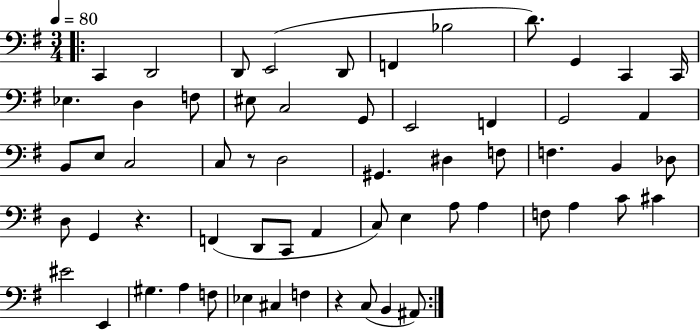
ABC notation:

X:1
T:
M:3/4
L:1/8
Q:1/4=80
K:G clef=bass
|: C,,2 D,,4 | D,, (E,,4 D,, | =F,,2 _B,4 | D3/2) G,,2 C,,2 C,,/2 |
_E,3 D,2 =F, | ^E, C,4 G,, | E,,4 =F,,2 | G,,4 A,,2 |
B,, E, C,4 | C, z D,4 | ^G,,3 ^D,2 =F, | =F,3 B,,2 _D, |
D, G,,2 z3 | (=F,,2 D,, C,, A,,2 | C,) E,2 A, A,2 | =F, A,2 C ^C2 |
^E4 =E,,2 | ^G,3 A,2 =F, | _E,2 ^C,2 =F,2 | z2 (C, B,,2 ^A,,) :|